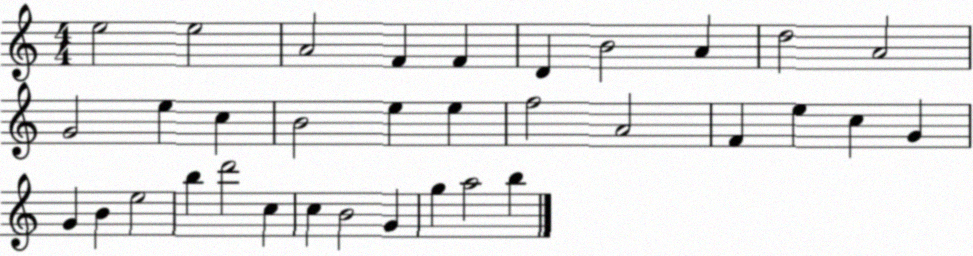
X:1
T:
M:4/4
L:1/8
K:C
e4 e4 | A4 F2 F2 | D2 B4 A2 | d4 A4 |
G4 e2 c2 | B4 e2 e2 | f4 A4 | F2 e2 c2 G2 |
G2 B2 e4 | b2 d'4 c2 | c2 B4 G2 | g2 a4 b2 |]